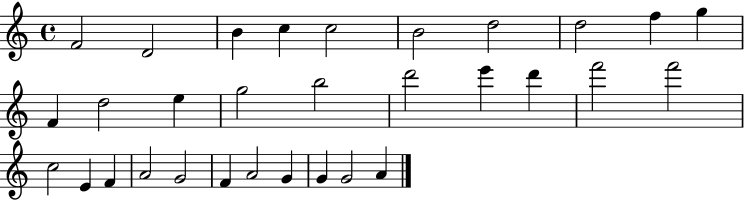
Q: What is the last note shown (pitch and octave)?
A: A4